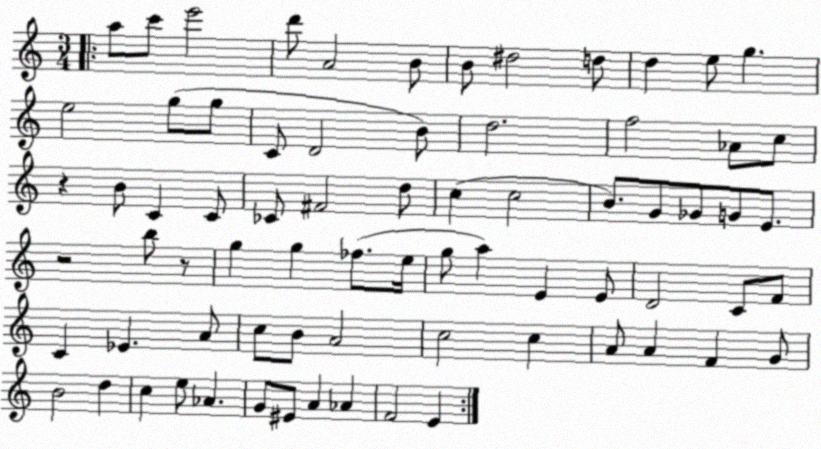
X:1
T:
M:3/4
L:1/8
K:C
|: a c' e'4 | d' A4 B | B ^d4 =d | d2 e g3 |
e4 (g g | C D4 B) | d6 | f4 _A c |
z2 B C2 C | _C ^F4 d | (c2 c4 | B3/2) G _G =G E3/2 |
z4 b z | g2 g2 (_f3/2 e/2 | g a2) E2 E | D4 C F |
C2 _E3 A | c B A4 | c4 c2 | A A2 F2 G |
B4 d2 | c2 e _A3 | G ^E A2 _A2 | F4 E2 :|